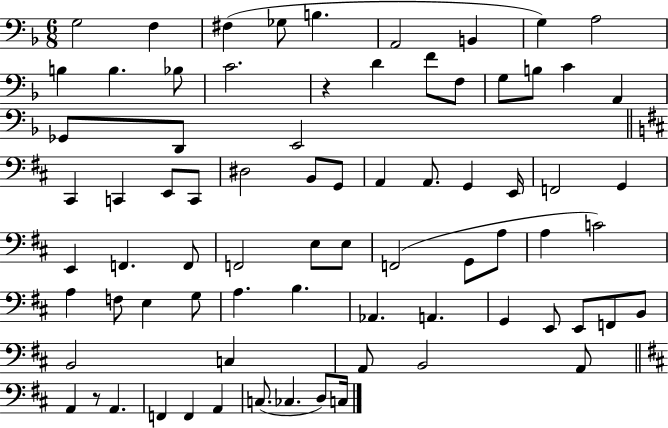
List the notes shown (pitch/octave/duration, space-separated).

G3/h F3/q F#3/q Gb3/e B3/q. A2/h B2/q G3/q A3/h B3/q B3/q. Bb3/e C4/h. R/q D4/q F4/e F3/e G3/e B3/e C4/q A2/q Gb2/e D2/e E2/h C#2/q C2/q E2/e C2/e D#3/h B2/e G2/e A2/q A2/e. G2/q E2/s F2/h G2/q E2/q F2/q. F2/e F2/h E3/e E3/e F2/h G2/e A3/e A3/q C4/h A3/q F3/e E3/q G3/e A3/q. B3/q. Ab2/q. A2/q. G2/q E2/e E2/e F2/e B2/e B2/h C3/q A2/e B2/h A2/e A2/q R/e A2/q. F2/q F2/q A2/q C3/e. Cb3/q. D3/e C3/s